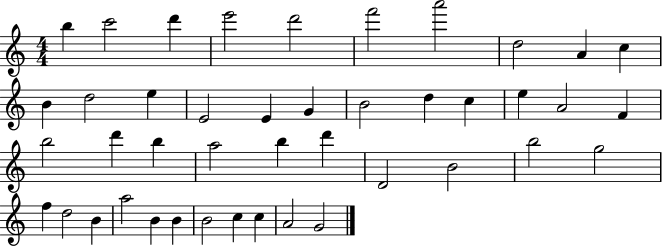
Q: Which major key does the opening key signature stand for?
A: C major